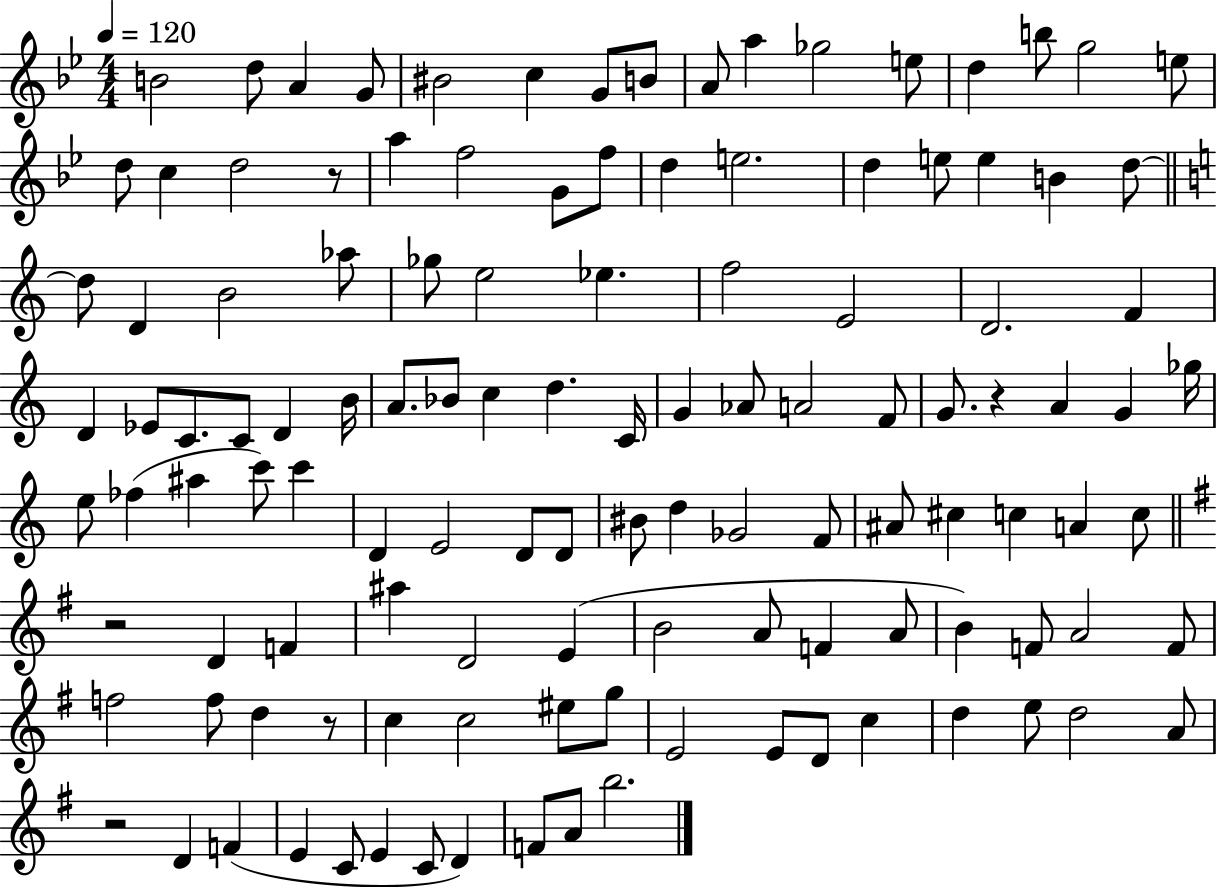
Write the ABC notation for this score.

X:1
T:
M:4/4
L:1/8
Q:1/4=120
K:Bb
=B4 d A2 G | ^B4 c2 G =B | A a2 _g4 =e | d2 =b g4 =e |
d c2 d4 z | a2 f4 G f | d2 =e6 | d2 =e =e2 =B2 d- ||
K:Am
d D2 B4 _a | _g e4 _e3 | f4 E4 | D6 F2 |
D2 _E C3/2 C D2 B/2 | A3/2 _B c2 d3 C/2 | G2 _A =A4 F | G3/2 z2 A2 G2 _g/2 |
e (_f2 ^a2 c') c'2 | D2 E4 D D | ^B d2 _G4 F | ^A ^c2 =c2 =A2 =c ||
K:Em
z4 D2 =F2 | ^a2 D4 (E2 | B4 A =F2 A | B2) =F A4 =F |
=f4 =f d2 z | c2 c4 ^e g | E4 E D c2 | d2 e d4 A |
z4 D2 (=F2 | E2 C E2 C D2) | =F A b6 |]